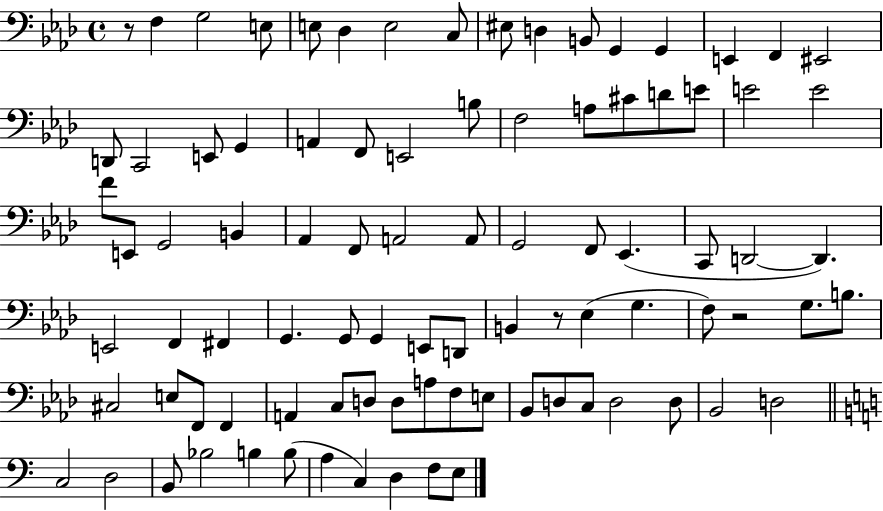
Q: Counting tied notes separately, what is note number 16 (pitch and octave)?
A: D2